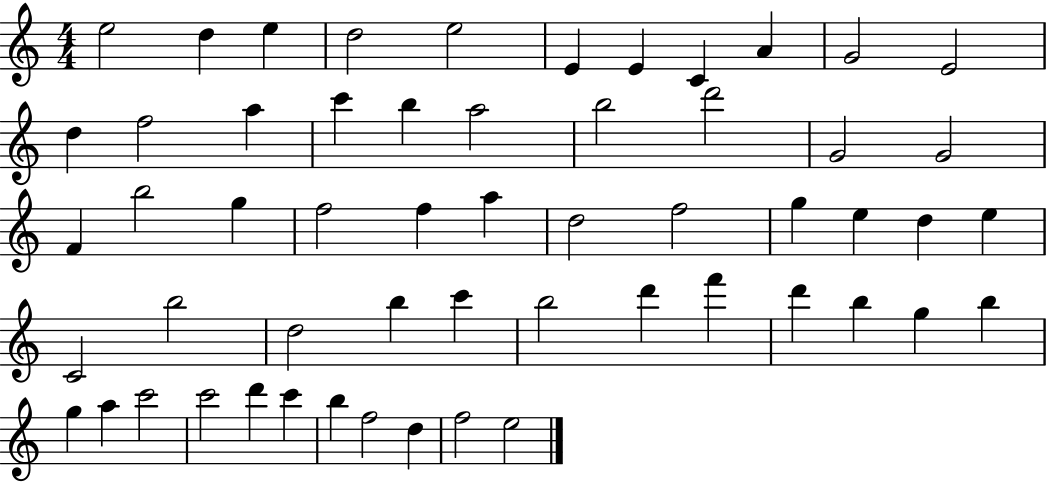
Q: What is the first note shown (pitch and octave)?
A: E5